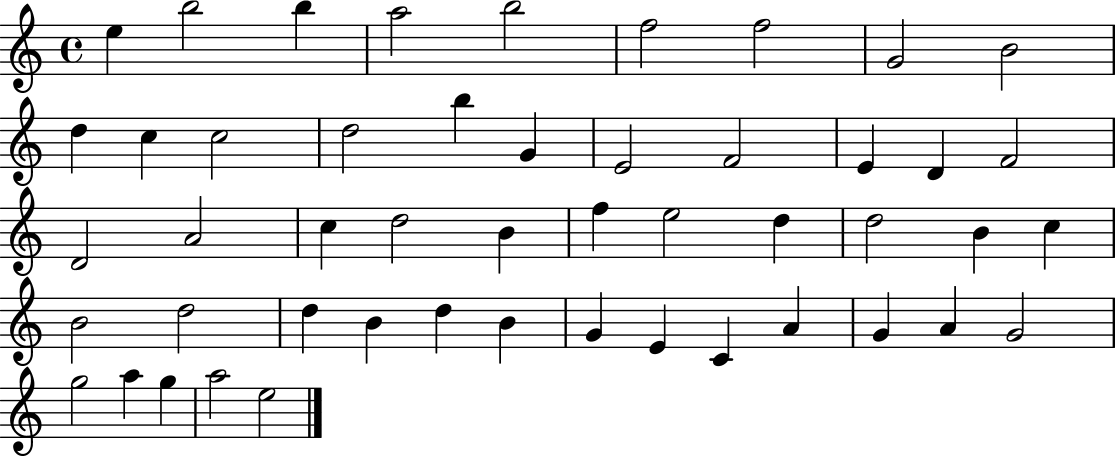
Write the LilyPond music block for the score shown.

{
  \clef treble
  \time 4/4
  \defaultTimeSignature
  \key c \major
  e''4 b''2 b''4 | a''2 b''2 | f''2 f''2 | g'2 b'2 | \break d''4 c''4 c''2 | d''2 b''4 g'4 | e'2 f'2 | e'4 d'4 f'2 | \break d'2 a'2 | c''4 d''2 b'4 | f''4 e''2 d''4 | d''2 b'4 c''4 | \break b'2 d''2 | d''4 b'4 d''4 b'4 | g'4 e'4 c'4 a'4 | g'4 a'4 g'2 | \break g''2 a''4 g''4 | a''2 e''2 | \bar "|."
}